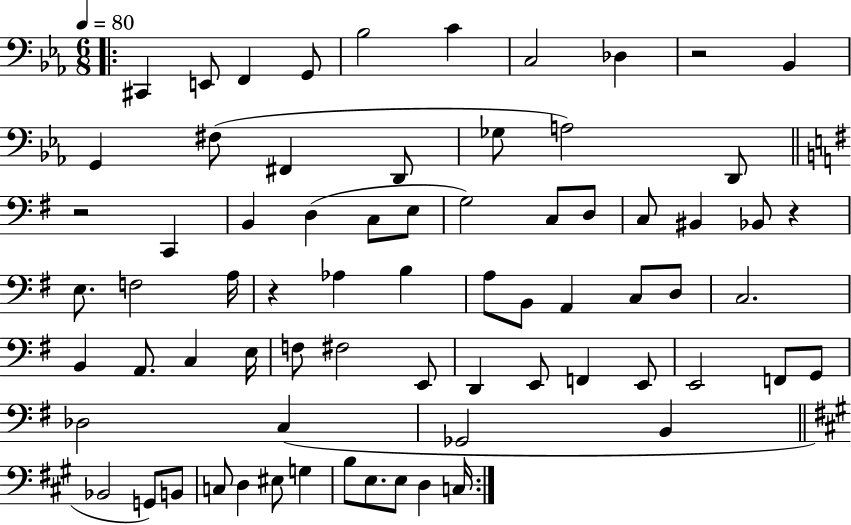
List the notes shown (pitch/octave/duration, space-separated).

C#2/q E2/e F2/q G2/e Bb3/h C4/q C3/h Db3/q R/h Bb2/q G2/q F#3/e F#2/q D2/e Gb3/e A3/h D2/e R/h C2/q B2/q D3/q C3/e E3/e G3/h C3/e D3/e C3/e B#2/q Bb2/e R/q E3/e. F3/h A3/s R/q Ab3/q B3/q A3/e B2/e A2/q C3/e D3/e C3/h. B2/q A2/e. C3/q E3/s F3/e F#3/h E2/e D2/q E2/e F2/q E2/e E2/h F2/e G2/e Db3/h C3/q Gb2/h B2/q Bb2/h G2/e B2/e C3/e D3/q E#3/e G3/q B3/e E3/e. E3/e D3/q C3/s